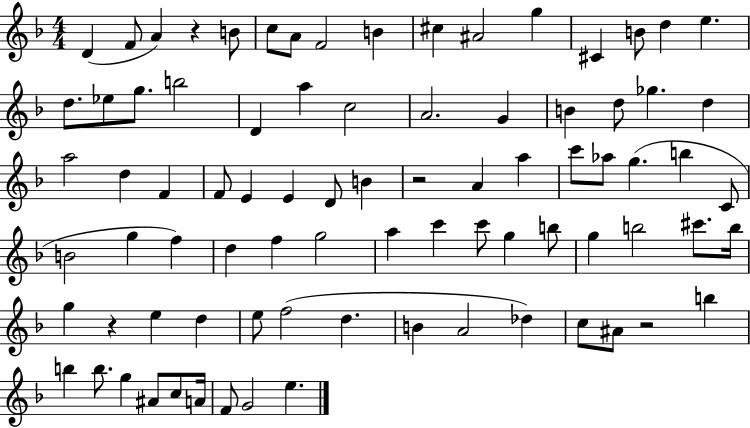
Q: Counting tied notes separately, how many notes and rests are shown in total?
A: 83